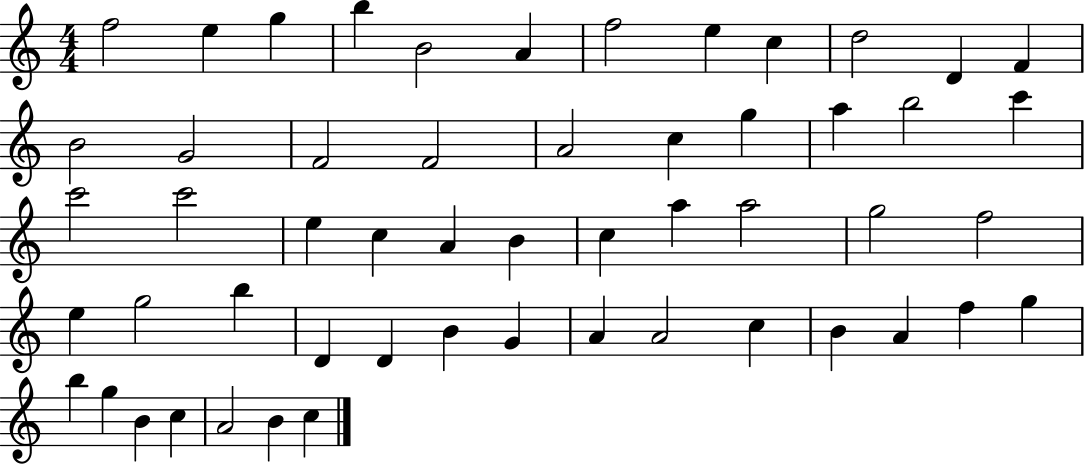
F5/h E5/q G5/q B5/q B4/h A4/q F5/h E5/q C5/q D5/h D4/q F4/q B4/h G4/h F4/h F4/h A4/h C5/q G5/q A5/q B5/h C6/q C6/h C6/h E5/q C5/q A4/q B4/q C5/q A5/q A5/h G5/h F5/h E5/q G5/h B5/q D4/q D4/q B4/q G4/q A4/q A4/h C5/q B4/q A4/q F5/q G5/q B5/q G5/q B4/q C5/q A4/h B4/q C5/q